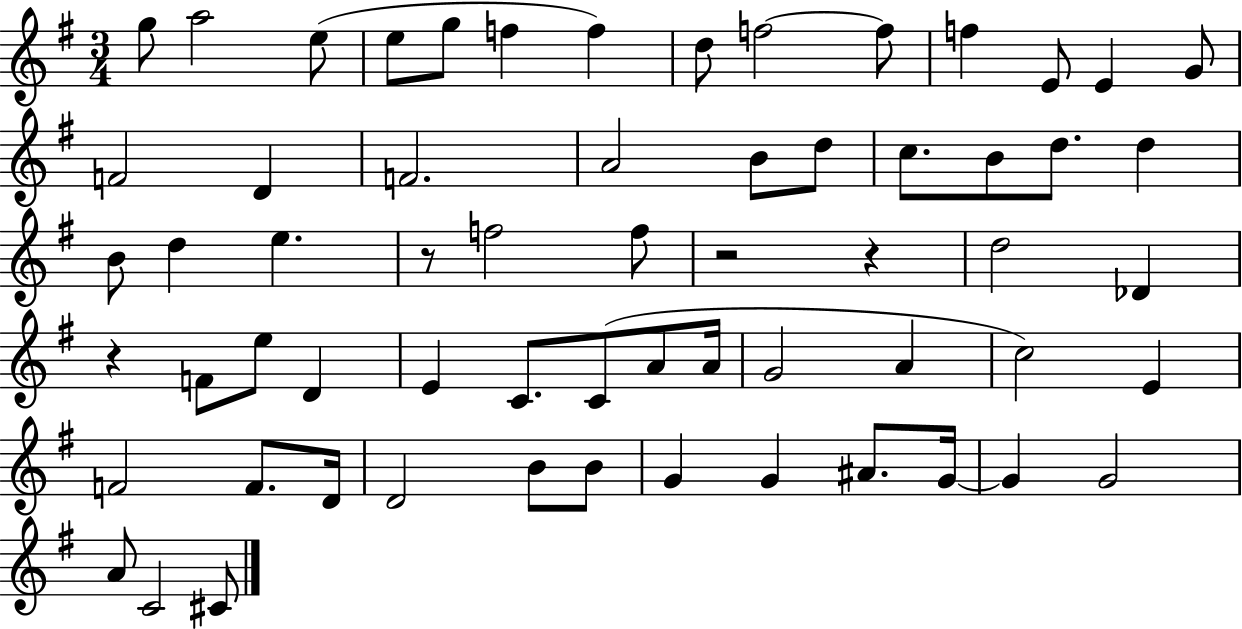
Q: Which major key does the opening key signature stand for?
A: G major